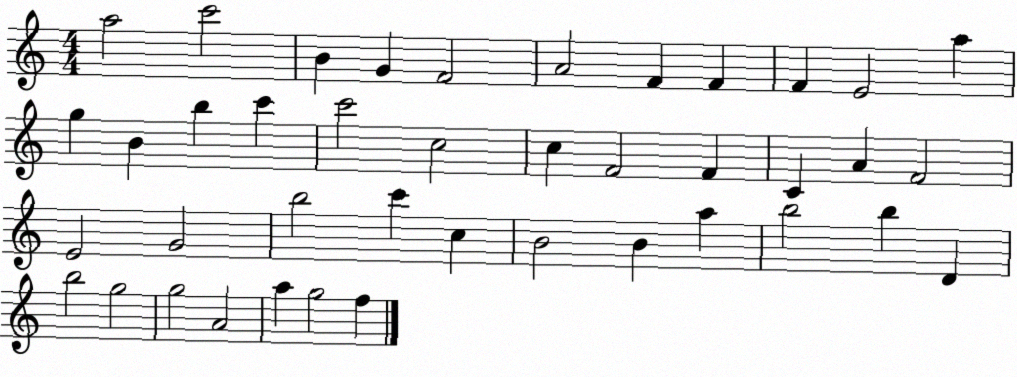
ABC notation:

X:1
T:
M:4/4
L:1/8
K:C
a4 c'4 | B2 G2 F4 | A4 F2 F2 | F2 E4 a2 |
g2 B2 b2 c'2 | c'4 c4 | c2 F4 F2 | C2 A2 F4 |
E4 G4 | b4 c'2 c2 | B4 B2 a2 | b4 b2 D2 |
b4 g4 | g4 A4 | a2 g4 f2 |]